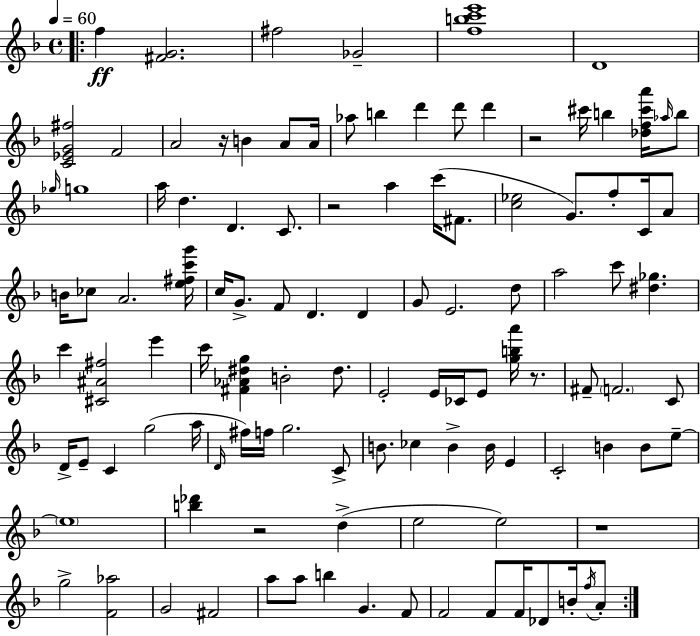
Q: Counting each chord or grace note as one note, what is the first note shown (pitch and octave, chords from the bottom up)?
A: F5